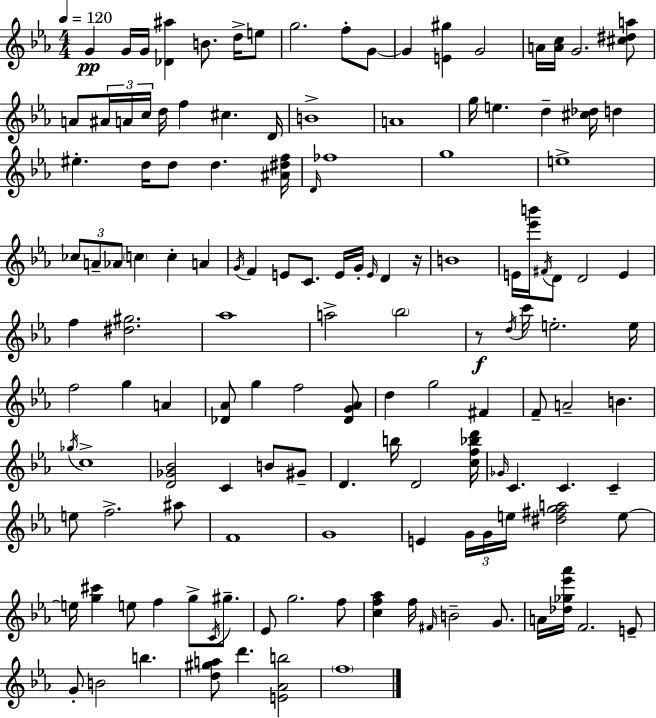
G4/q G4/s G4/s [Db4,A#5]/q B4/e. D5/s E5/e G5/h. F5/e G4/e G4/q [E4,G#5]/q G4/h A4/s [A4,C5]/s G4/h. [C#5,D#5,A5]/e A4/e 3(A#4/s A4/s C5/s) D5/s F5/q C#5/q. D4/s B4/w A4/w G5/s E5/q. D5/q [C#5,Db5]/s D5/q E#5/q. D5/s D5/e D5/q. [A#4,D#5,F5]/s {D4/s} Fb5/w G5/w E5/w 3(Cb5/e A4/e Ab4/e) C5/q C5/q A4/q {G4/s} F4/q E4/e C4/e. E4/s G4/s {E4/s} D4/q R/s B4/w E4/s [Eb6,B6]/s {F#4/s} D4/e D4/h E4/q F5/q [D#5,G#5]/h. Ab5/w A5/h Bb5/h R/e {D5/s} C6/s E5/h. E5/s F5/h G5/q A4/q [Db4,Ab4]/e G5/q F5/h [Db4,G4,Ab4]/e D5/q G5/h F#4/q F4/e A4/h B4/q. {Gb5/s} C5/w [D4,Gb4,Bb4]/h C4/q B4/e G#4/e D4/q. B5/s D4/h [C5,F5,Bb5,D6]/s {Gb4/s} C4/q. C4/q. C4/q E5/e F5/h. A#5/e F4/w G4/w E4/q 3(G4/s G4/s E5/s) [D#5,F#5,G5,A5]/h E5/e E5/s [G5,C#6]/q E5/e F5/q G5/e {C4/s} G#5/e. Eb4/e G5/h. F5/e [C5,F5,Ab5]/q F5/s {F#4/s} B4/h G4/e. A4/s [Db5,Gb5,Eb6,Ab6]/s F4/h. E4/e G4/e B4/h B5/q. [D5,G#5,A5]/e D6/q. [E4,Ab4,B5]/h F5/w